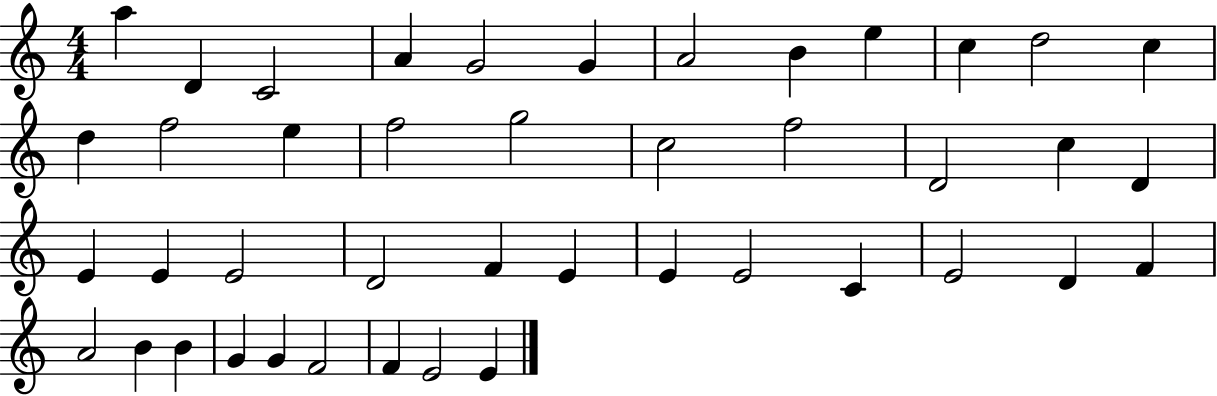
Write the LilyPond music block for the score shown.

{
  \clef treble
  \numericTimeSignature
  \time 4/4
  \key c \major
  a''4 d'4 c'2 | a'4 g'2 g'4 | a'2 b'4 e''4 | c''4 d''2 c''4 | \break d''4 f''2 e''4 | f''2 g''2 | c''2 f''2 | d'2 c''4 d'4 | \break e'4 e'4 e'2 | d'2 f'4 e'4 | e'4 e'2 c'4 | e'2 d'4 f'4 | \break a'2 b'4 b'4 | g'4 g'4 f'2 | f'4 e'2 e'4 | \bar "|."
}